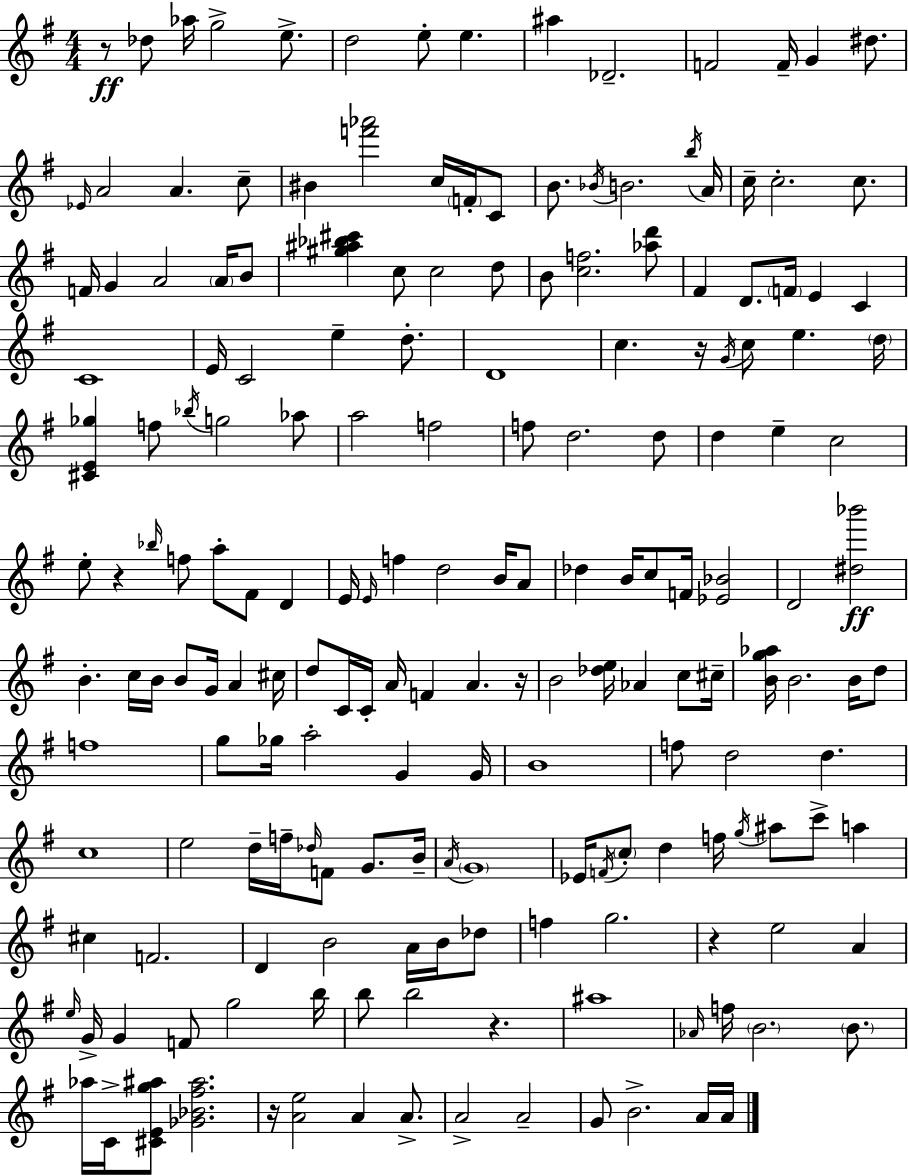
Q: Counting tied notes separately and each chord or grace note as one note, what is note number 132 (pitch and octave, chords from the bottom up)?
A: G4